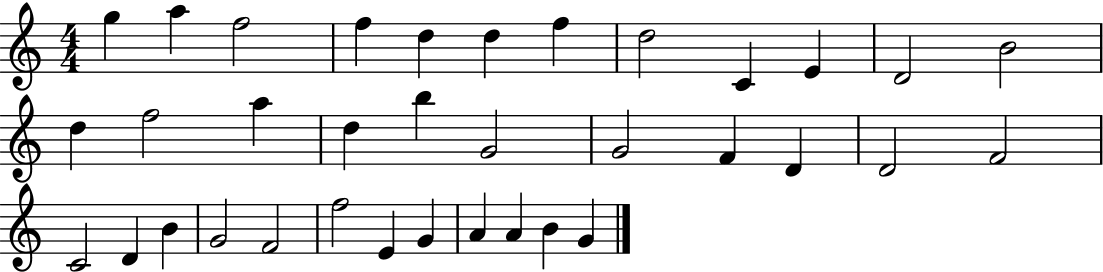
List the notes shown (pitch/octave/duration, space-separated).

G5/q A5/q F5/h F5/q D5/q D5/q F5/q D5/h C4/q E4/q D4/h B4/h D5/q F5/h A5/q D5/q B5/q G4/h G4/h F4/q D4/q D4/h F4/h C4/h D4/q B4/q G4/h F4/h F5/h E4/q G4/q A4/q A4/q B4/q G4/q